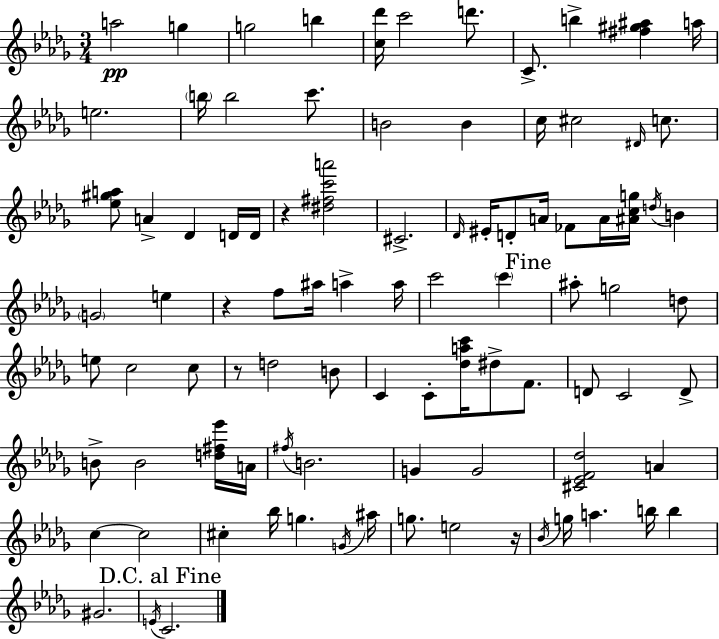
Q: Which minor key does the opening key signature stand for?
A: Bb minor